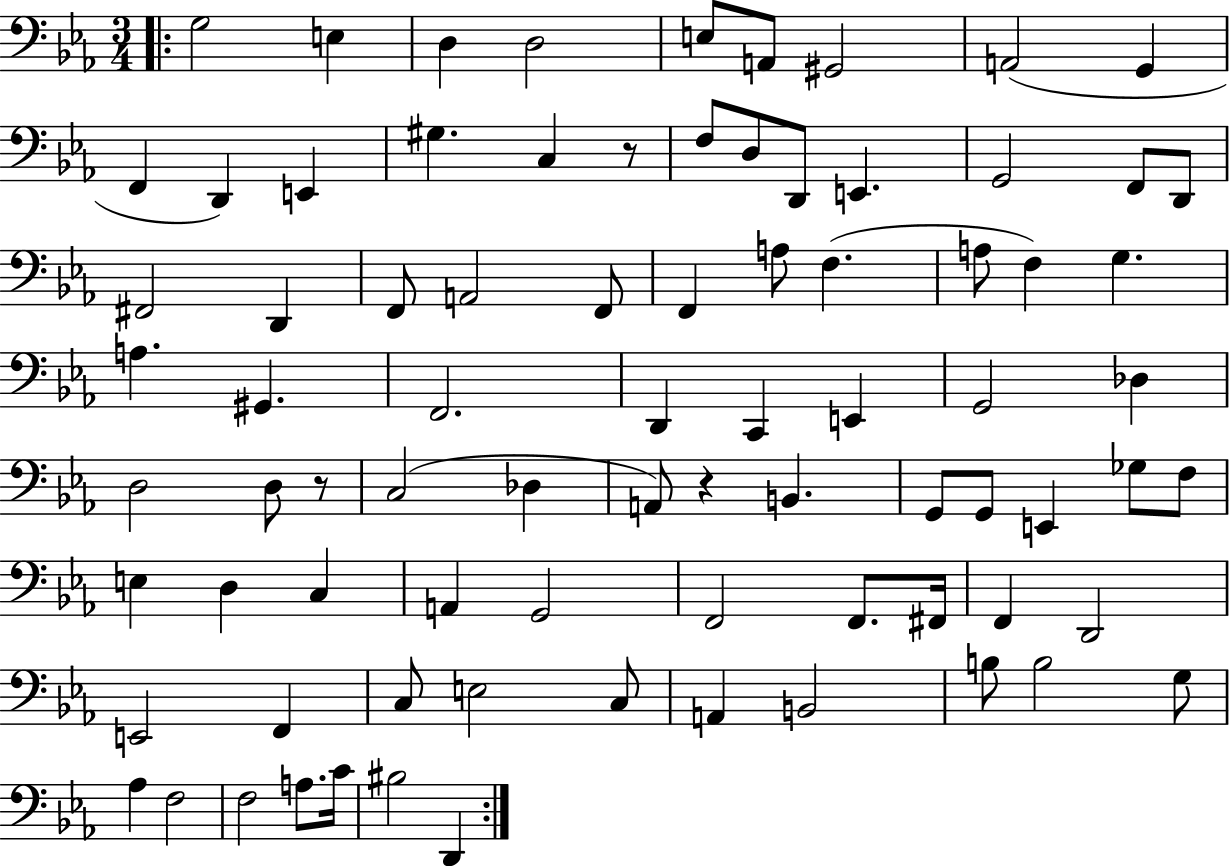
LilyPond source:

{
  \clef bass
  \numericTimeSignature
  \time 3/4
  \key ees \major
  \repeat volta 2 { \bar ".|:" g2 e4 | d4 d2 | e8 a,8 gis,2 | a,2( g,4 | \break f,4 d,4) e,4 | gis4. c4 r8 | f8 d8 d,8 e,4. | g,2 f,8 d,8 | \break fis,2 d,4 | f,8 a,2 f,8 | f,4 a8 f4.( | a8 f4) g4. | \break a4. gis,4. | f,2. | d,4 c,4 e,4 | g,2 des4 | \break d2 d8 r8 | c2( des4 | a,8) r4 b,4. | g,8 g,8 e,4 ges8 f8 | \break e4 d4 c4 | a,4 g,2 | f,2 f,8. fis,16 | f,4 d,2 | \break e,2 f,4 | c8 e2 c8 | a,4 b,2 | b8 b2 g8 | \break aes4 f2 | f2 a8. c'16 | bis2 d,4 | }
}